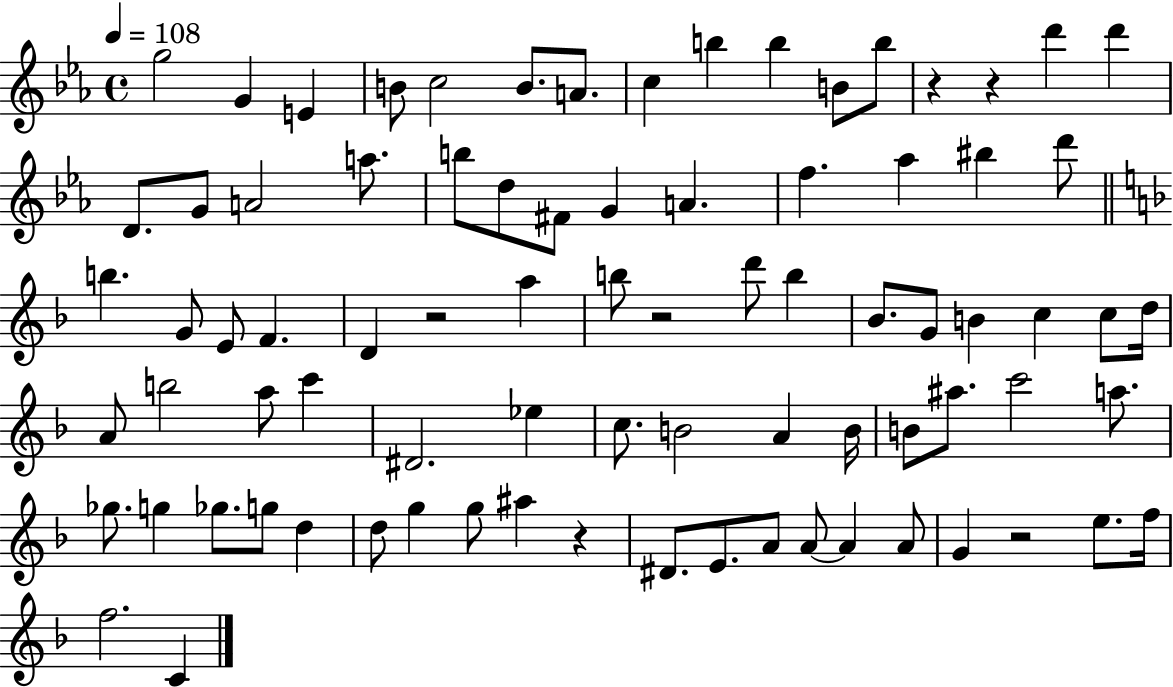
X:1
T:
M:C
L:1/8
Q:1/4=108
K:Eb
g4 G2 =E2 | =B c4 =B3/2 =A3/2 | c2 =b2 =b2 =B =b | z2 z2 d'2 d'2 |
D3/2 G =A4 =a3/2 | =b d ^F G2 =A3 | f3 a2 ^b2 d' ||
K:Dm
=b3 G E F3 | D2 z4 a2 | =b z4 d' =b2 | B3/2 G =B2 c2 c d/2 |
A =b4 a c'2 | ^D6 _e2 | c3/2 =B4 A2 =B/2 | =B ^a3/2 c'4 =a3/2 |
_g3/2 =g2 _g3/2 =g d2 | d g2 g ^a2 z2 | ^D3/2 E3/2 A A- A2 A | G2 z4 e3/2 f/2 |
f6 C2 |]